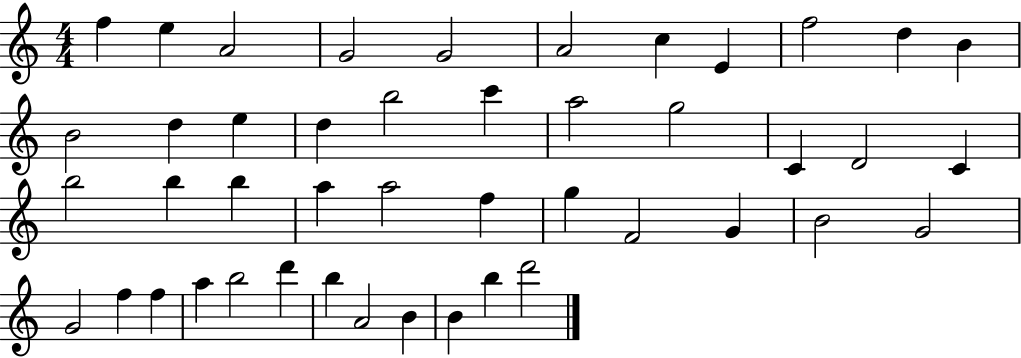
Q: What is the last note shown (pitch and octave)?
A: D6